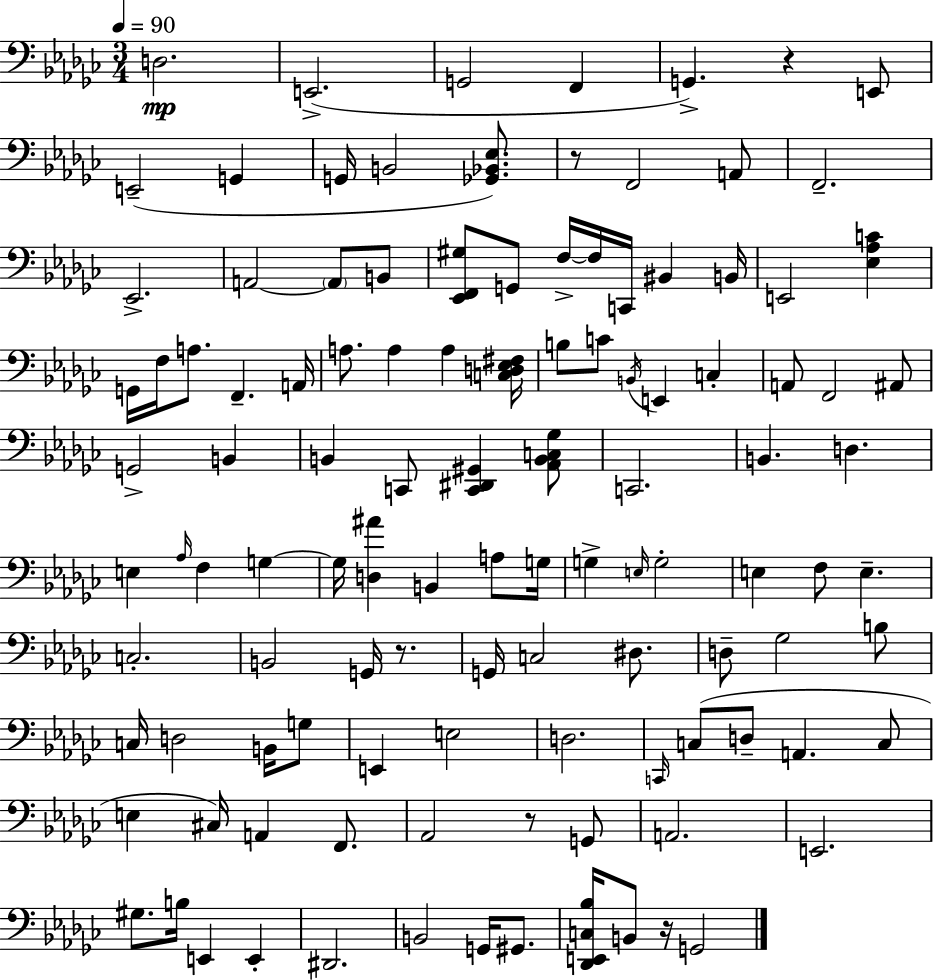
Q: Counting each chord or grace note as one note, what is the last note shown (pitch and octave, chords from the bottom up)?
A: G2